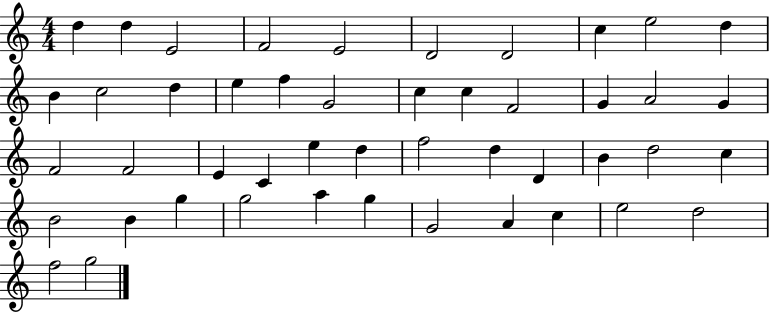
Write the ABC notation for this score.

X:1
T:
M:4/4
L:1/8
K:C
d2 d2 E4 | F4 E4 | D4 D4 | c2 e4 d2 |
B2 c4 d2 | e2 f2 G4 | c2 c2 F4 | G2 A4 G2 |
F4 F4 | E2 C2 e2 d2 | f4 d2 D2 | B2 d4 c2 |
B4 B2 g2 | g4 a2 g2 | G4 A2 c2 | e4 d4 |
f4 g4 |]